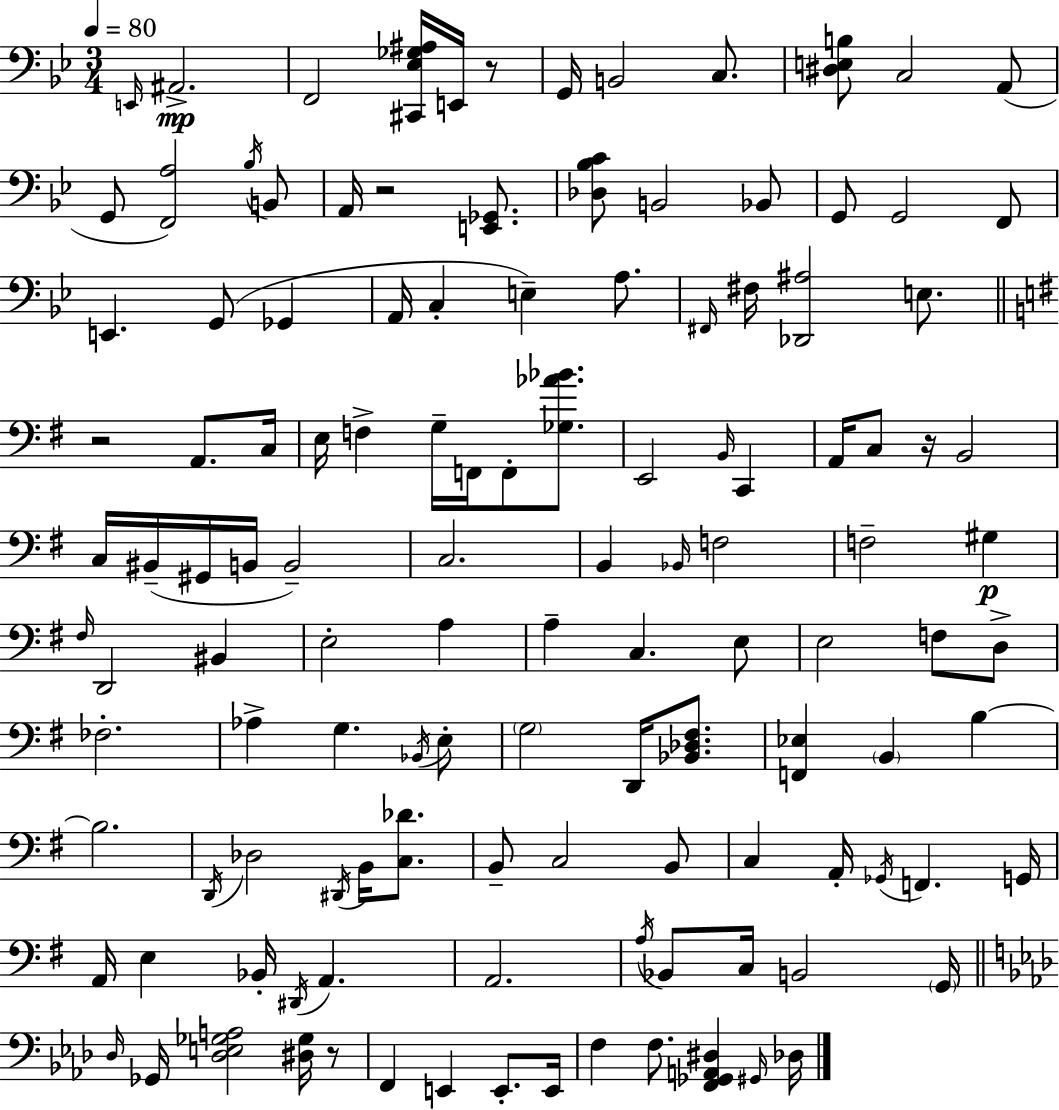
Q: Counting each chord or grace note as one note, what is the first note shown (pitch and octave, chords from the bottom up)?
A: E2